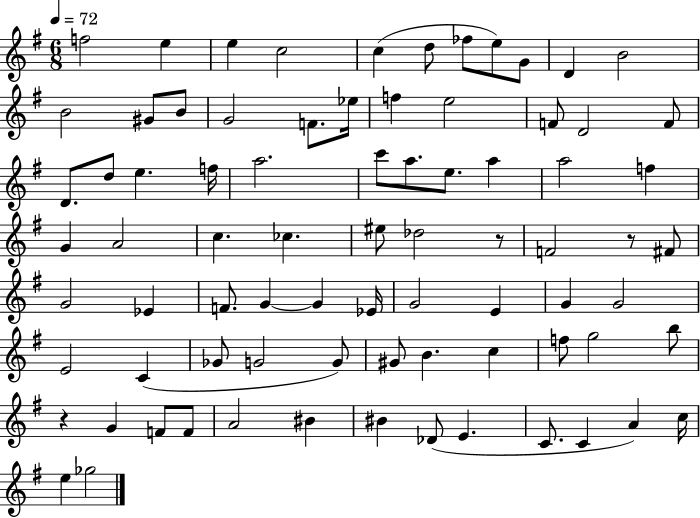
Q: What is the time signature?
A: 6/8